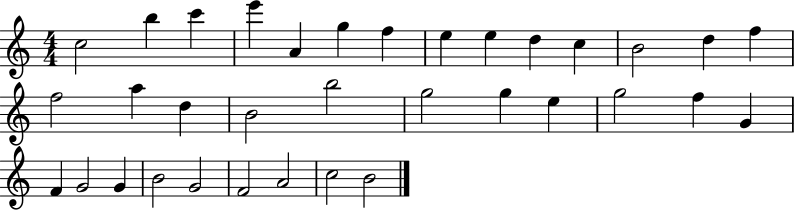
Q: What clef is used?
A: treble